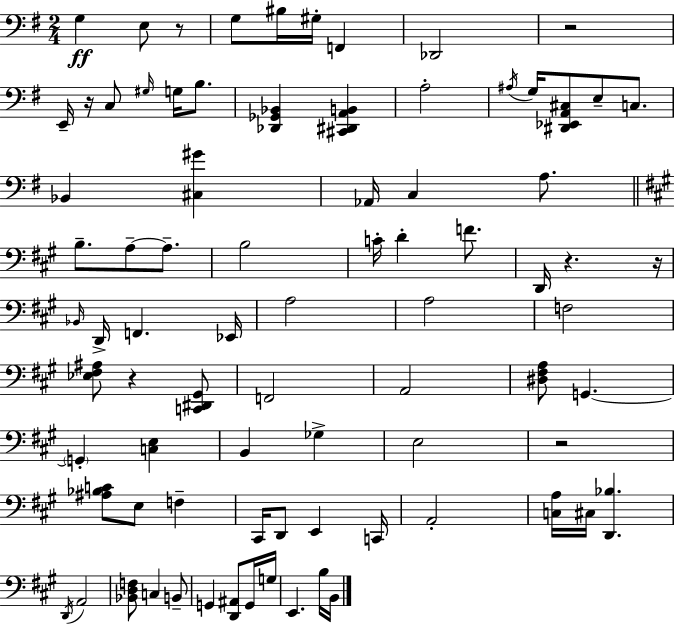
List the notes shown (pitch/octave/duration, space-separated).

G3/q E3/e R/e G3/e B#3/s G#3/s F2/q Db2/h R/h E2/s R/s C3/e {G#3/s} G3/s B3/e. [Db2,Gb2,Bb2]/q [C#2,D#2,A2,B2]/q A3/h {A#3/s} G3/s [D#2,Eb2,A2,C#3]/e E3/e C3/e. Bb2/q [C#3,G#4]/q Ab2/s C3/q A3/e. B3/e. A3/e A3/e. B3/h C4/s D4/q F4/e. D2/s R/q. R/s {Bb2/s} D2/s F2/q. Eb2/s A3/h A3/h F3/h [Eb3,F#3,A#3]/e R/q [C2,D#2,G#2]/e F2/h A2/h [D#3,F#3,A3]/e G2/q. G2/q [C3,E3]/q B2/q Gb3/q E3/h R/h [A#3,Bb3,C4]/e E3/e F3/q C#2/s D2/e E2/q C2/s A2/h [C3,A3]/s C#3/s [D2,Bb3]/q. {D2/s} A2/h [Bb2,D3,F3]/e C3/q B2/e G2/q [D2,A#2]/e G2/s G3/s E2/q. B3/s B2/s